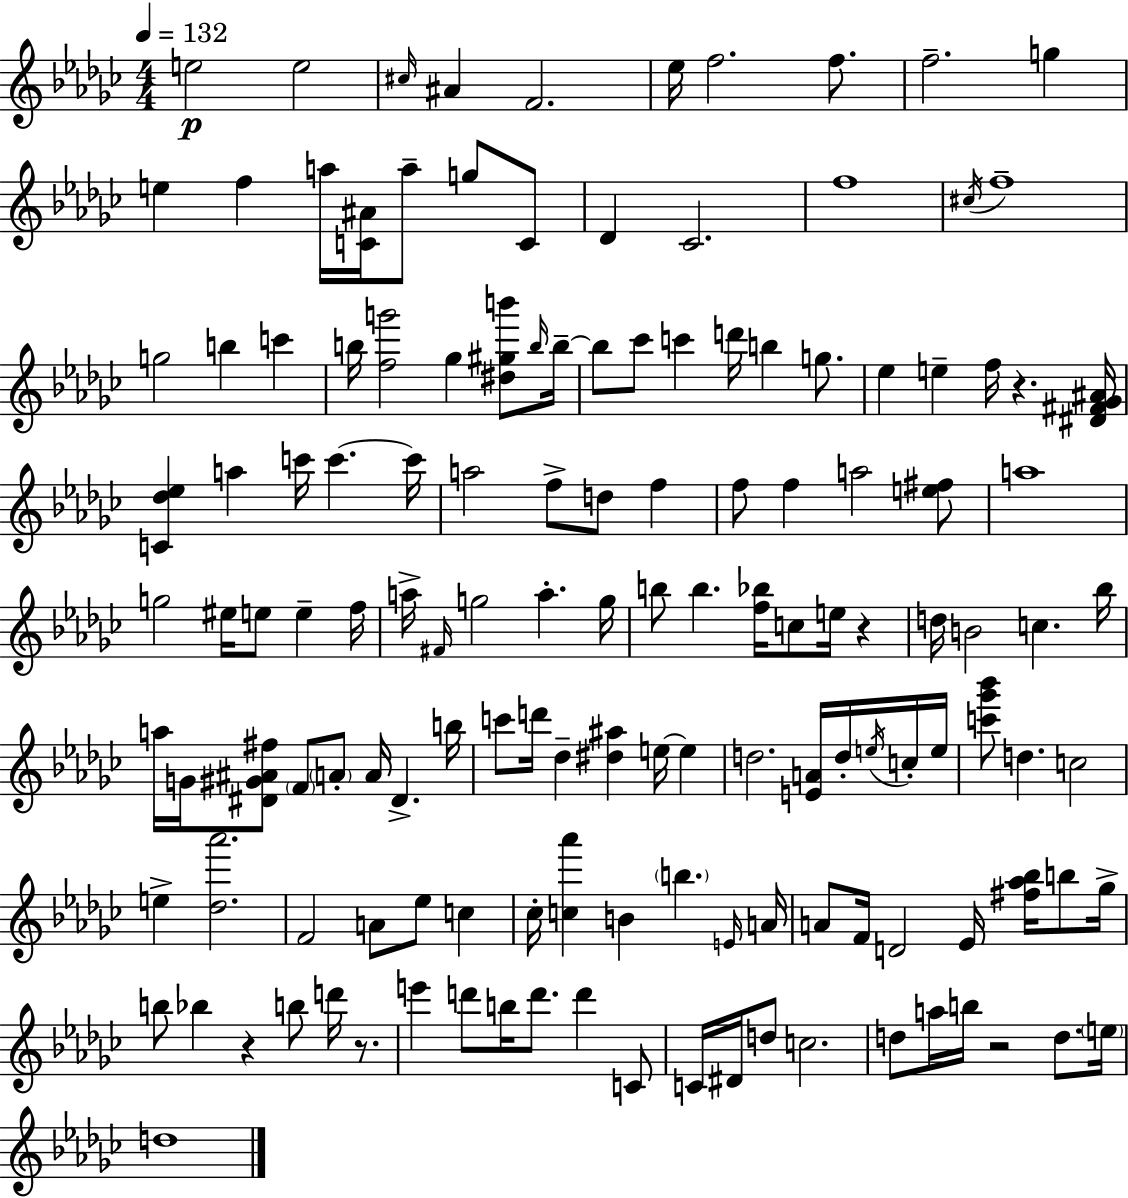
E5/h E5/h {C#5/s} A#4/q F4/h. Eb5/s F5/h. F5/e. F5/h. G5/q E5/q F5/q A5/s [C4,A#4]/s A5/e G5/e C4/e Db4/q Cb4/h. F5/w {C#5/s} F5/w G5/h B5/q C6/q B5/s [F5,G6]/h Gb5/q [D#5,G#5,B6]/e {B5/s} B5/s B5/e Cb6/e C6/q D6/s B5/q G5/e. Eb5/q E5/q F5/s R/q. [D#4,F#4,Gb4,A#4]/s [C4,Db5,Eb5]/q A5/q C6/s C6/q. C6/s A5/h F5/e D5/e F5/q F5/e F5/q A5/h [E5,F#5]/e A5/w G5/h E#5/s E5/e E5/q F5/s A5/s {F#4/s} G5/h A5/q. G5/s B5/e B5/q. [F5,Bb5]/s C5/e E5/s R/q D5/s B4/h C5/q. Bb5/s A5/s G4/s [D#4,G#4,A#4,F#5]/e F4/e A4/e A4/s D#4/q. B5/s C6/e D6/s Db5/q [D#5,A#5]/q E5/s E5/q D5/h. [E4,A4]/s D5/s {E5/s} C5/s E5/s [C6,Gb6,Bb6]/e D5/q. C5/h E5/q [Db5,Ab6]/h. F4/h A4/e Eb5/e C5/q Cb5/s [C5,Ab6]/q B4/q B5/q. {E4/s} A4/s A4/e F4/s D4/h Eb4/s [F#5,Ab5,Bb5]/s B5/e Gb5/s B5/e Bb5/q R/q B5/e D6/s R/e. E6/q D6/e B5/s D6/e. D6/q C4/e C4/s D#4/s D5/e C5/h. D5/e A5/s B5/s R/h D5/e. E5/s D5/w